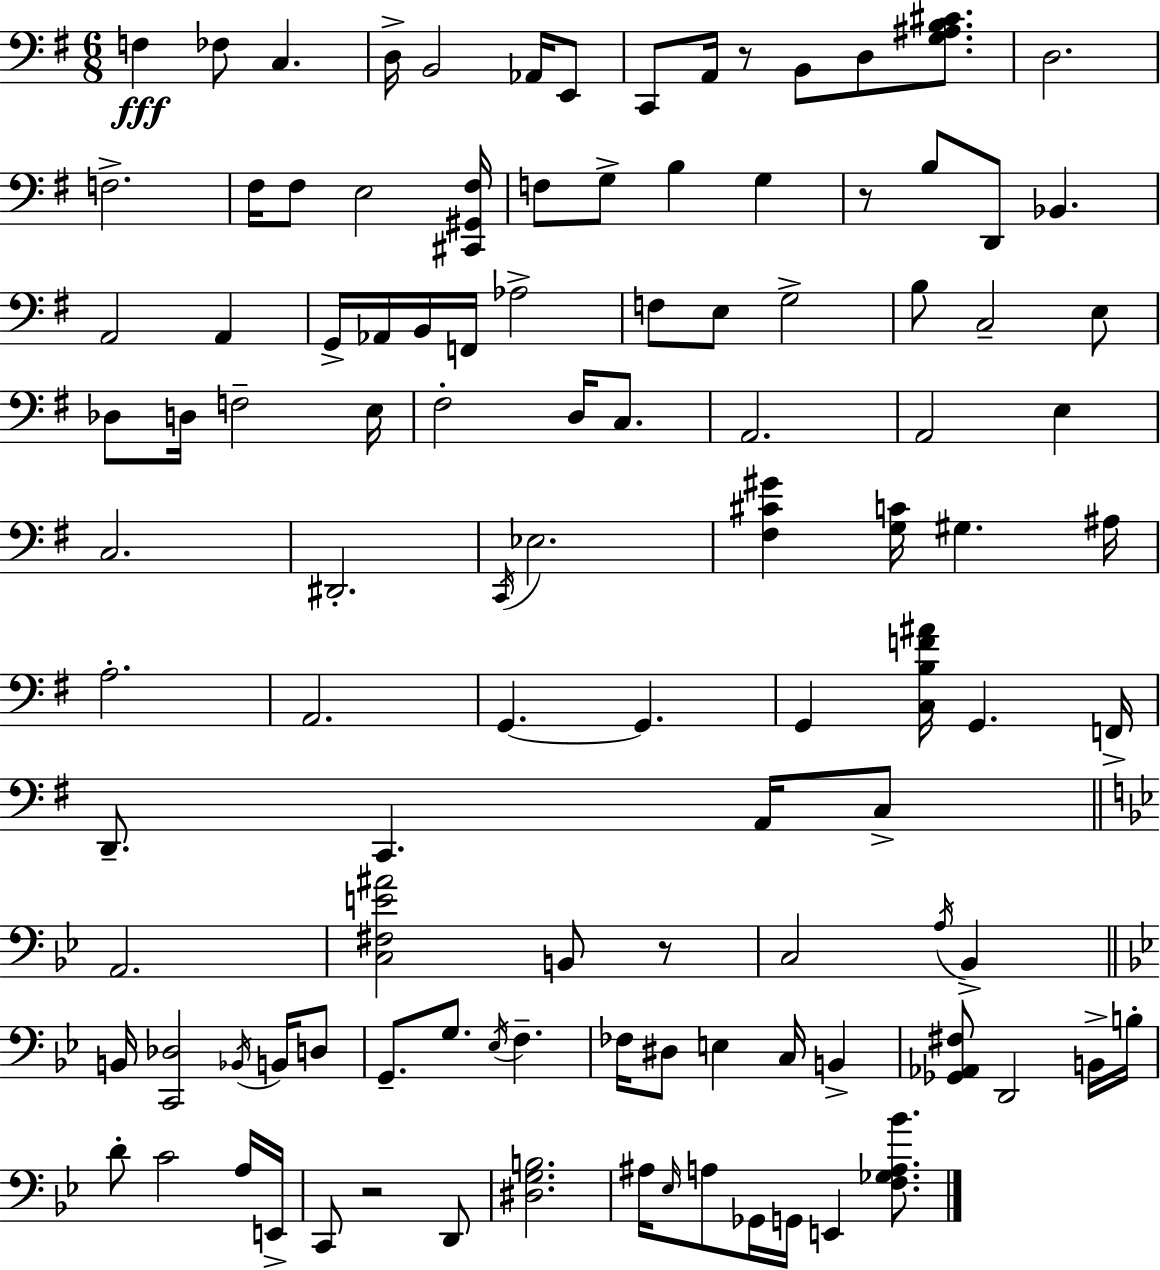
{
  \clef bass
  \numericTimeSignature
  \time 6/8
  \key e \minor
  f4\fff fes8 c4. | d16-> b,2 aes,16 e,8 | c,8 a,16 r8 b,8 d8 <g ais b cis'>8. | d2. | \break f2.-> | fis16 fis8 e2 <cis, gis, fis>16 | f8 g8-> b4 g4 | r8 b8 d,8 bes,4. | \break a,2 a,4 | g,16-> aes,16 b,16 f,16 aes2-> | f8 e8 g2-> | b8 c2-- e8 | \break des8 d16 f2-- e16 | fis2-. d16 c8. | a,2. | a,2 e4 | \break c2. | dis,2.-. | \acciaccatura { c,16 } ees2. | <fis cis' gis'>4 <g c'>16 gis4. ais16 | \break a2.-. | a,2. | g,4.~ g,4. | g,4 <c b f' ais'>16 g,4. f,16-> | \break d,8.-- c,4. a,16 c8-> | \bar "||" \break \key bes \major a,2. | <c fis e' ais'>2 b,8 r8 | c2 \acciaccatura { a16 } bes,4-> | \bar "||" \break \key bes \major b,16 <c, des>2 \acciaccatura { bes,16 } b,16 d8 | g,8.-- g8. \acciaccatura { ees16 } f4.-- | fes16 dis8 e4 c16 b,4-> | <ges, aes, fis>8 d,2 b,16-> b16-. | \break d'8-. c'2 a16 e,16-> | c,8 r2 d,8 | <dis g b>2. | ais16 \grace { ees16 } a8 ges,16 g,16 e,4 <f ges a bes'>8. | \break \bar "|."
}